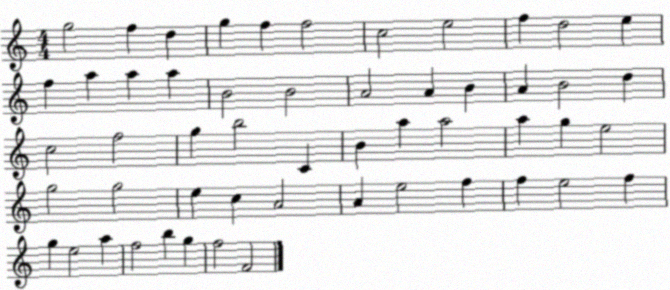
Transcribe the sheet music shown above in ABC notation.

X:1
T:
M:4/4
L:1/8
K:C
g4 f2 d2 | g2 f2 f4 | c4 e4 | f2 d4 e2 |
f2 a2 a2 a2 | B4 B4 | A4 A2 B2 | A2 B4 d2 |
c4 f4 | g2 b4 C2 | B2 a2 a4 | a2 g2 e4 |
g4 g4 | e2 c2 A4 | A2 e4 f2 | f2 e4 f2 |
g2 e4 a2 | f4 b2 g2 | f4 F4 |]